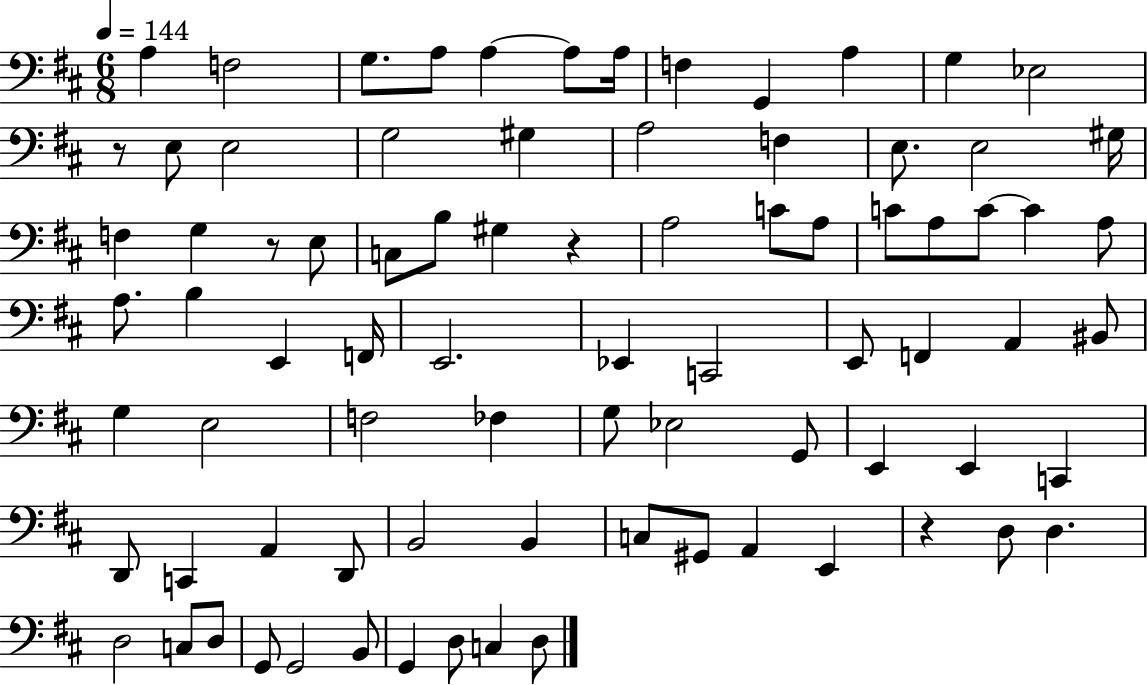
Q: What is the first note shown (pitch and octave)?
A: A3